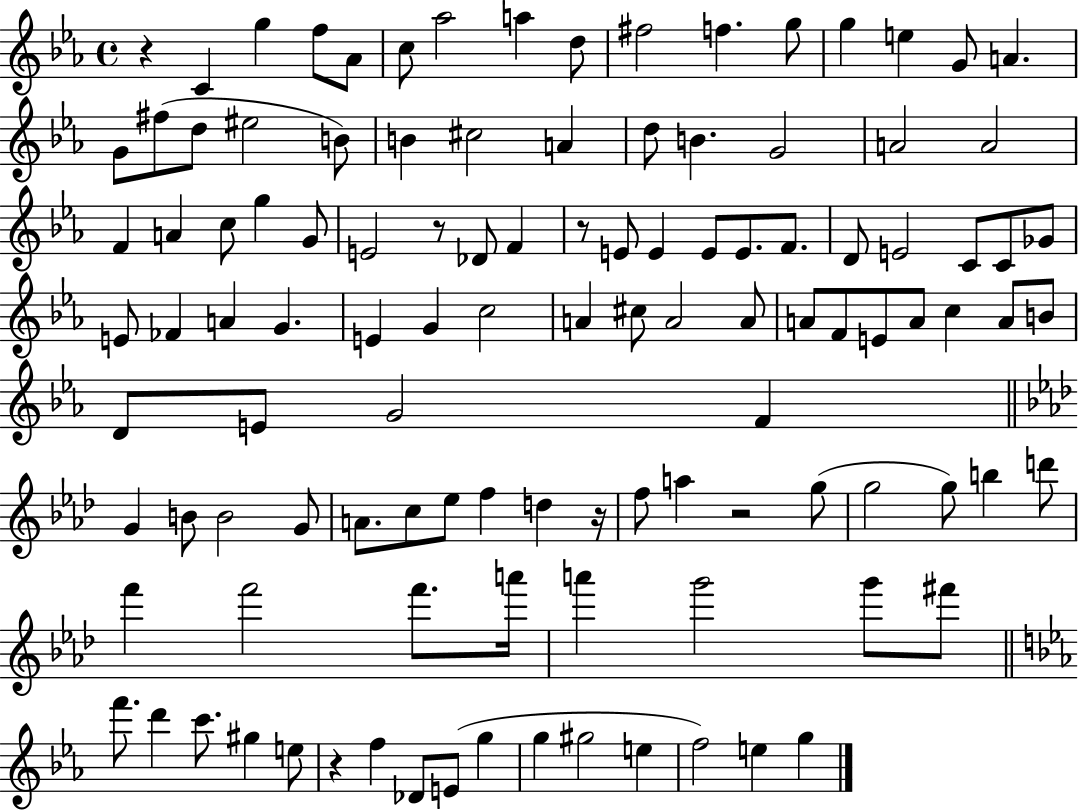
{
  \clef treble
  \time 4/4
  \defaultTimeSignature
  \key ees \major
  r4 c'4 g''4 f''8 aes'8 | c''8 aes''2 a''4 d''8 | fis''2 f''4. g''8 | g''4 e''4 g'8 a'4. | \break g'8 fis''8( d''8 eis''2 b'8) | b'4 cis''2 a'4 | d''8 b'4. g'2 | a'2 a'2 | \break f'4 a'4 c''8 g''4 g'8 | e'2 r8 des'8 f'4 | r8 e'8 e'4 e'8 e'8. f'8. | d'8 e'2 c'8 c'8 ges'8 | \break e'8 fes'4 a'4 g'4. | e'4 g'4 c''2 | a'4 cis''8 a'2 a'8 | a'8 f'8 e'8 a'8 c''4 a'8 b'8 | \break d'8 e'8 g'2 f'4 | \bar "||" \break \key f \minor g'4 b'8 b'2 g'8 | a'8. c''8 ees''8 f''4 d''4 r16 | f''8 a''4 r2 g''8( | g''2 g''8) b''4 d'''8 | \break f'''4 f'''2 f'''8. a'''16 | a'''4 g'''2 g'''8 fis'''8 | \bar "||" \break \key c \minor f'''8. d'''4 c'''8. gis''4 e''8 | r4 f''4 des'8 e'8( g''4 | g''4 gis''2 e''4 | f''2) e''4 g''4 | \break \bar "|."
}